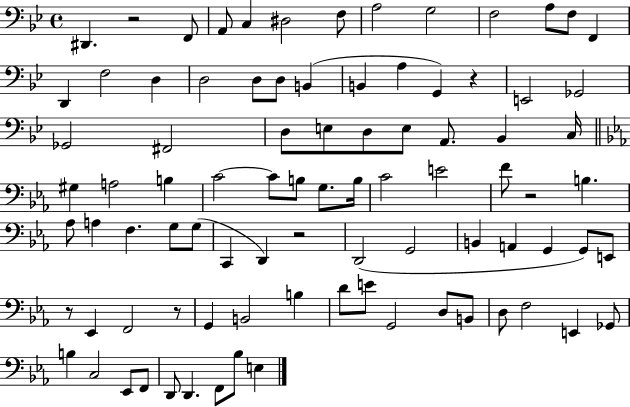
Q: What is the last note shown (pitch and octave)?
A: E3